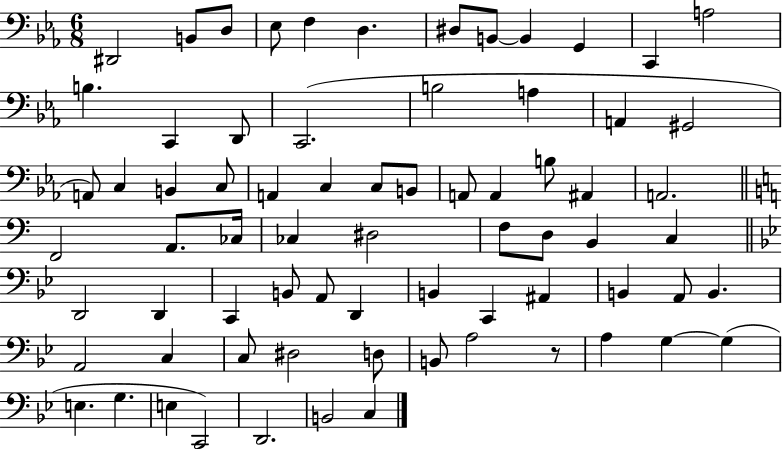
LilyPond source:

{
  \clef bass
  \numericTimeSignature
  \time 6/8
  \key ees \major
  dis,2 b,8 d8 | ees8 f4 d4. | dis8 b,8~ b,4 g,4 | c,4 a2 | \break b4. c,4 d,8 | c,2.( | b2 a4 | a,4 gis,2 | \break a,8) c4 b,4 c8 | a,4 c4 c8 b,8 | a,8 a,4 b8 ais,4 | a,2. | \break \bar "||" \break \key c \major f,2 a,8. ces16 | ces4 dis2 | f8 d8 b,4 c4 | \bar "||" \break \key g \minor d,2 d,4 | c,4 b,8 a,8 d,4 | b,4 c,4 ais,4 | b,4 a,8 b,4. | \break a,2 c4 | c8 dis2 d8 | b,8 a2 r8 | a4 g4~ g4( | \break e4. g4. | e4 c,2) | d,2. | b,2 c4 | \break \bar "|."
}